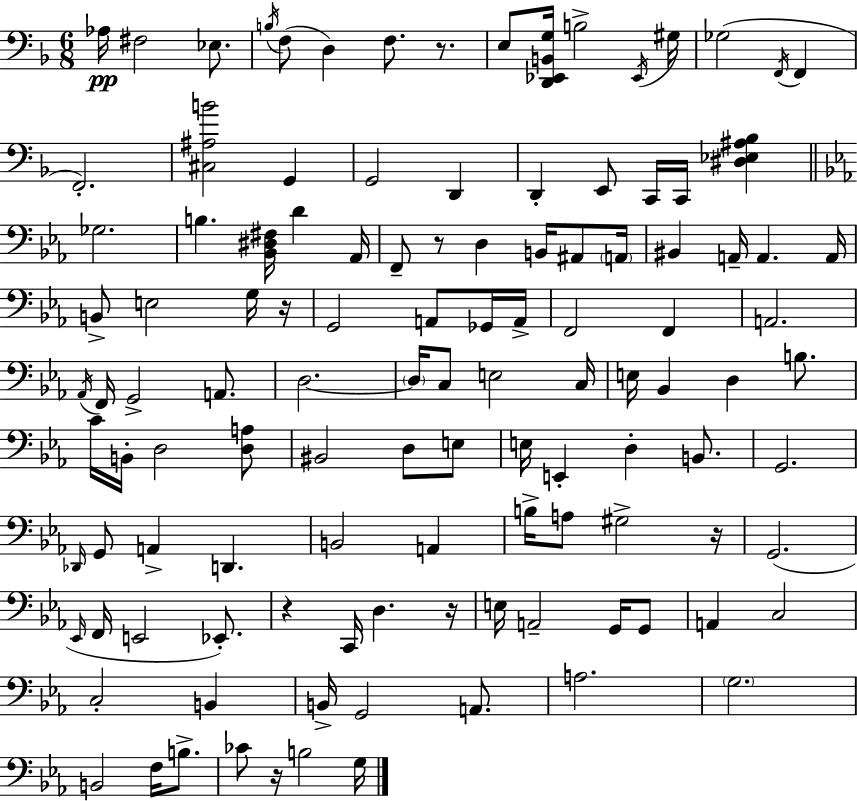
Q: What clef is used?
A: bass